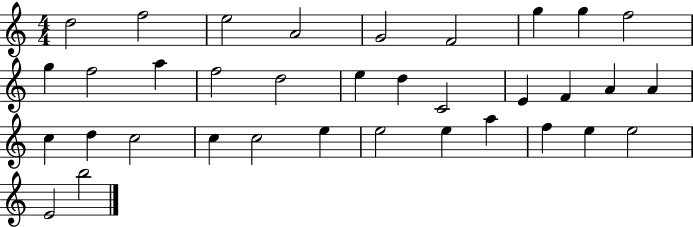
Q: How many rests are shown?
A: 0